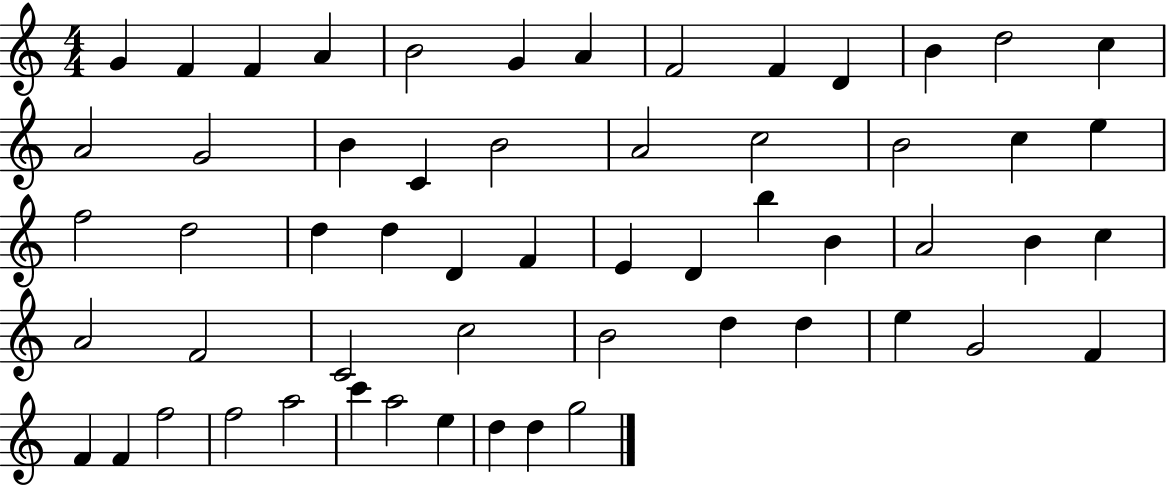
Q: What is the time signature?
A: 4/4